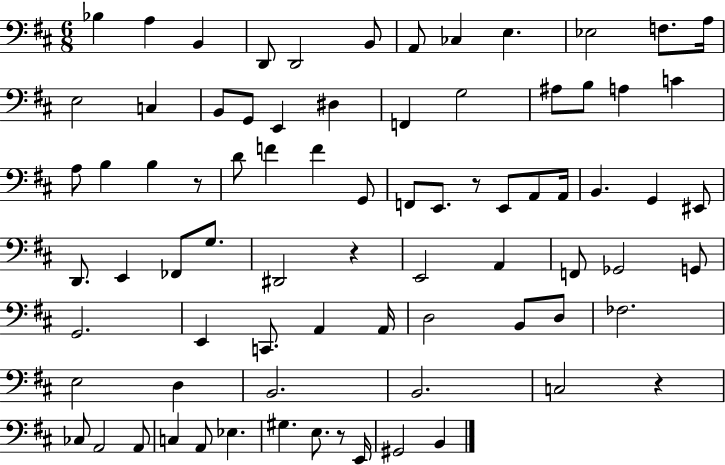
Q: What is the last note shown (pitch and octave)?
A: B2